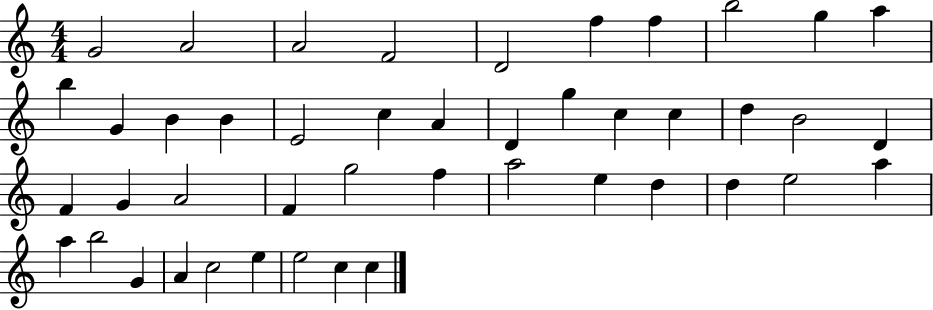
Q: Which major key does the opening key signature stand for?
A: C major